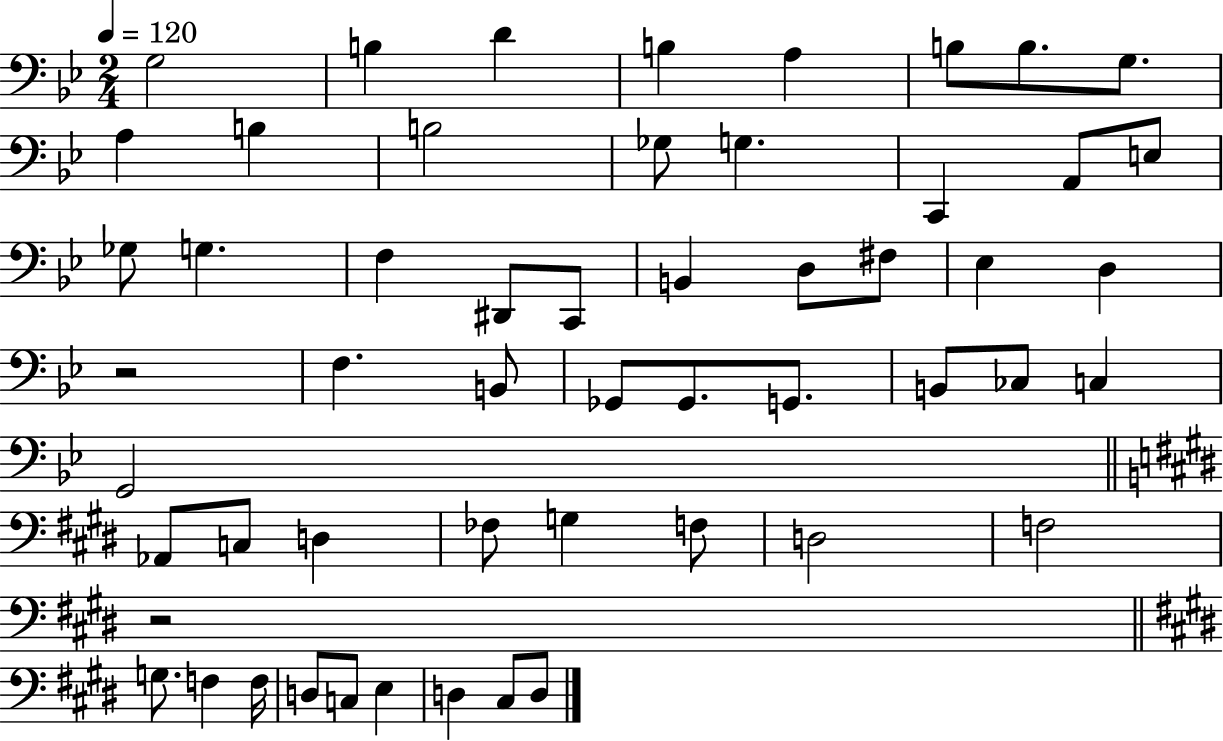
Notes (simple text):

G3/h B3/q D4/q B3/q A3/q B3/e B3/e. G3/e. A3/q B3/q B3/h Gb3/e G3/q. C2/q A2/e E3/e Gb3/e G3/q. F3/q D#2/e C2/e B2/q D3/e F#3/e Eb3/q D3/q R/h F3/q. B2/e Gb2/e Gb2/e. G2/e. B2/e Cb3/e C3/q G2/h Ab2/e C3/e D3/q Fb3/e G3/q F3/e D3/h F3/h R/h G3/e. F3/q F3/s D3/e C3/e E3/q D3/q C#3/e D3/e